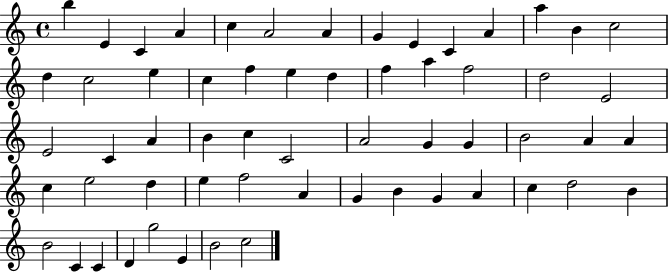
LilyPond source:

{
  \clef treble
  \time 4/4
  \defaultTimeSignature
  \key c \major
  b''4 e'4 c'4 a'4 | c''4 a'2 a'4 | g'4 e'4 c'4 a'4 | a''4 b'4 c''2 | \break d''4 c''2 e''4 | c''4 f''4 e''4 d''4 | f''4 a''4 f''2 | d''2 e'2 | \break e'2 c'4 a'4 | b'4 c''4 c'2 | a'2 g'4 g'4 | b'2 a'4 a'4 | \break c''4 e''2 d''4 | e''4 f''2 a'4 | g'4 b'4 g'4 a'4 | c''4 d''2 b'4 | \break b'2 c'4 c'4 | d'4 g''2 e'4 | b'2 c''2 | \bar "|."
}